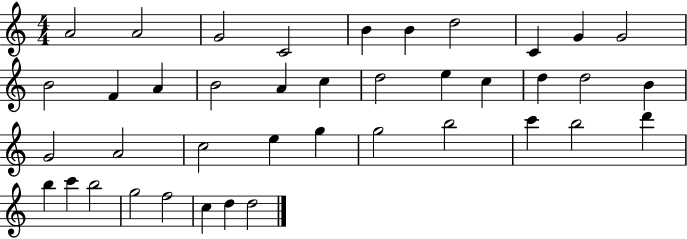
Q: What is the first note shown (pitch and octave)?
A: A4